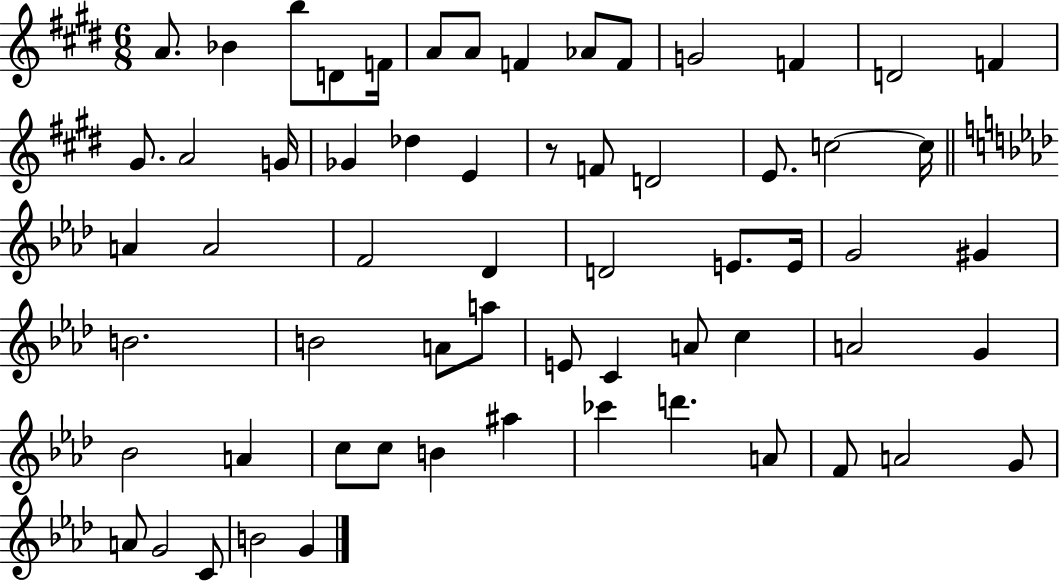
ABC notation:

X:1
T:
M:6/8
L:1/8
K:E
A3/2 _B2 =b =D =F/2 | A A =F2 _A =F | =G4 =F2 | =D4 =F2 |
G3/2 A4 =G/2 | _G2 _d2 E2 | z =F =D4 | E3/2 =c4- =c/2 ||
K:Ab
=A2 =A4 | F4 D2 | =D4 =E3/2 =E/2 | G4 ^G2 |
=B6 | =B4 =A =a | =E C2 =A c2 | =A4 G2 |
B4 =A2 | c c =B2 ^a2 | _c'2 =d'3 =A | F =A4 G |
=A G4 C | =B4 G2 |]